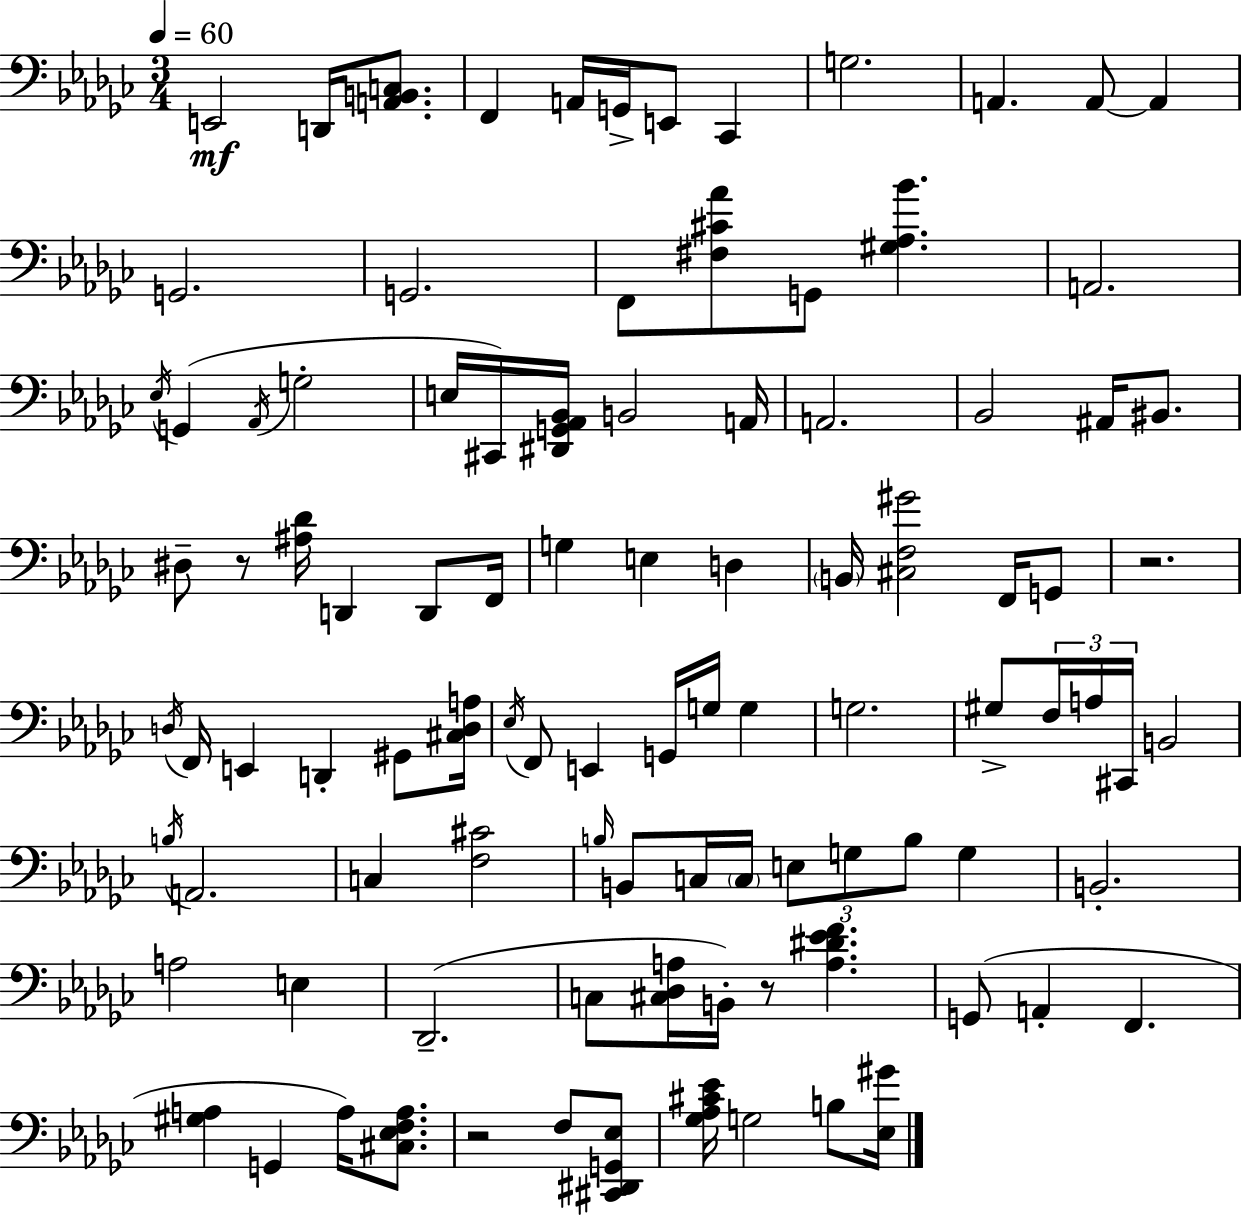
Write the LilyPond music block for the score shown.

{
  \clef bass
  \numericTimeSignature
  \time 3/4
  \key ees \minor
  \tempo 4 = 60
  e,2\mf d,16 <a, b, c>8. | f,4 a,16 g,16-> e,8 ces,4 | g2. | a,4. a,8~ a,4 | \break g,2. | g,2. | f,8 <fis cis' aes'>8 g,8 <gis aes bes'>4. | a,2. | \break \acciaccatura { ees16 }( g,4 \acciaccatura { aes,16 } g2-. | e16 cis,16) <dis, g, aes, bes,>16 b,2 a,16 | a,2. | bes,2 ais,16 bis,8. | \break dis8-- r8 <ais des'>16 d,4 d,8 f,16 | g4 e4 d4 | \parenthesize b,16 <cis f gis'>2 f,16 g,8 | r2. | \break \acciaccatura { d16 } f,16 e,4 d,4-. gis,8 <cis d a>16 | \acciaccatura { ees16 } f,8 e,4 g,16 g16 g4 | g2. | gis8-> \tuplet 3/2 { f16 a16 cis,16 } b,2 | \break \acciaccatura { b16 } a,2. | c4 <f cis'>2 | \grace { b16 } b,8 c16 \parenthesize c16 \tuplet 3/2 { e8 g8 b8 } g4 | b,2.-. | \break a2 e4 | des,2.--( | c8 <cis des a>16 b,16-.) r8 <a dis' ees' f'>4. | g,8( a,4-. f,4. | \break <gis a>4 g,4 a16) <cis ees f a>8. | r2 f8 <cis, dis, g, ees>8 | <ges aes cis' ees'>16 g2 b8 <ees gis'>16 | \bar "|."
}